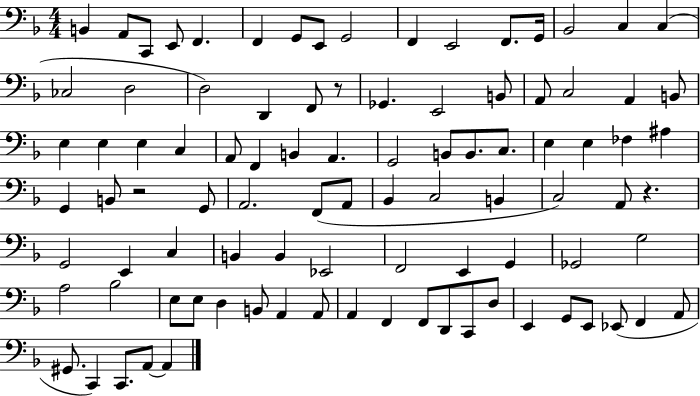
B2/q A2/e C2/e E2/e F2/q. F2/q G2/e E2/e G2/h F2/q E2/h F2/e. G2/s Bb2/h C3/q C3/q Cb3/h D3/h D3/h D2/q F2/e R/e Gb2/q. E2/h B2/e A2/e C3/h A2/q B2/e E3/q E3/q E3/q C3/q A2/e F2/q B2/q A2/q. G2/h B2/e B2/e. C3/e. E3/q E3/q Fb3/q A#3/q G2/q B2/e R/h G2/e A2/h. F2/e A2/e Bb2/q C3/h B2/q C3/h A2/e R/q. G2/h E2/q C3/q B2/q B2/q Eb2/h F2/h E2/q G2/q Gb2/h G3/h A3/h Bb3/h E3/e E3/e D3/q B2/e A2/q A2/e A2/q F2/q F2/e D2/e C2/e D3/e E2/q G2/e E2/e Eb2/e F2/q A2/e G#2/e. C2/q C2/e. A2/e A2/q